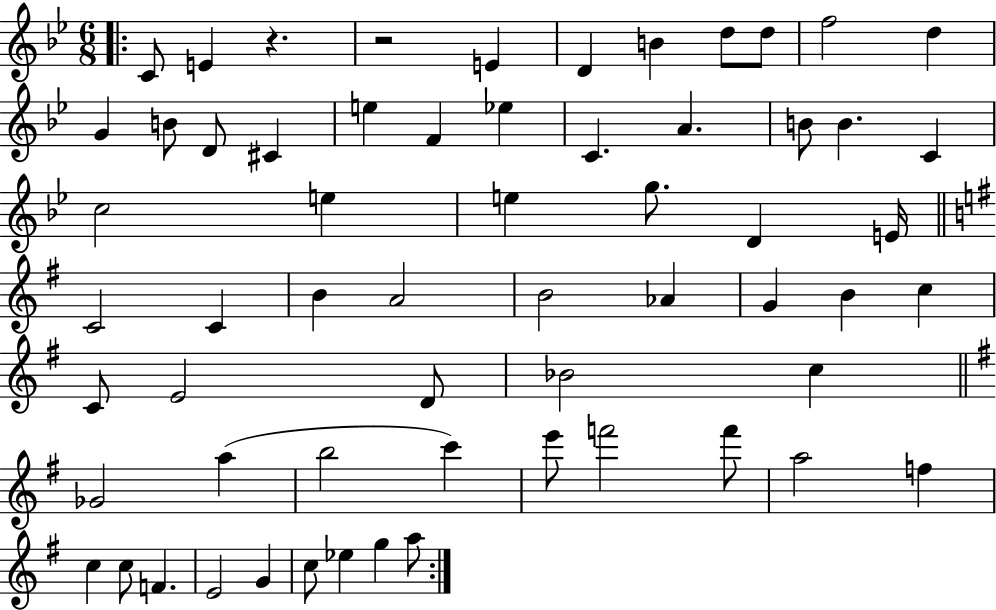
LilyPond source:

{
  \clef treble
  \numericTimeSignature
  \time 6/8
  \key bes \major
  \repeat volta 2 { \bar ".|:" c'8 e'4 r4. | r2 e'4 | d'4 b'4 d''8 d''8 | f''2 d''4 | \break g'4 b'8 d'8 cis'4 | e''4 f'4 ees''4 | c'4. a'4. | b'8 b'4. c'4 | \break c''2 e''4 | e''4 g''8. d'4 e'16 | \bar "||" \break \key g \major c'2 c'4 | b'4 a'2 | b'2 aes'4 | g'4 b'4 c''4 | \break c'8 e'2 d'8 | bes'2 c''4 | \bar "||" \break \key e \minor ges'2 a''4( | b''2 c'''4) | e'''8 f'''2 f'''8 | a''2 f''4 | \break c''4 c''8 f'4. | e'2 g'4 | c''8 ees''4 g''4 a''8 | }
}